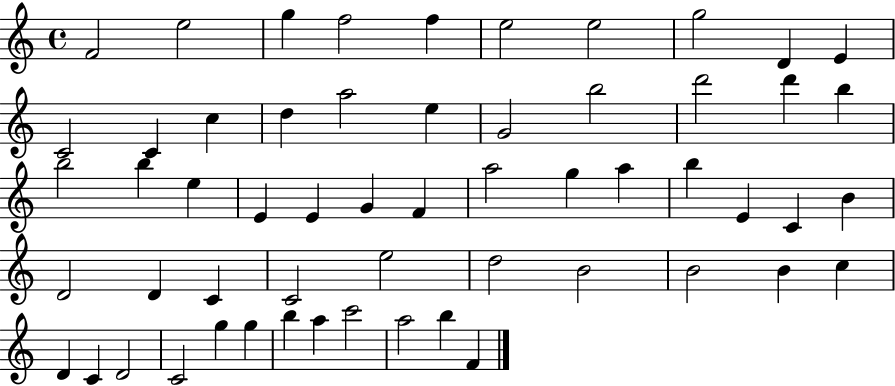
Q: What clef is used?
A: treble